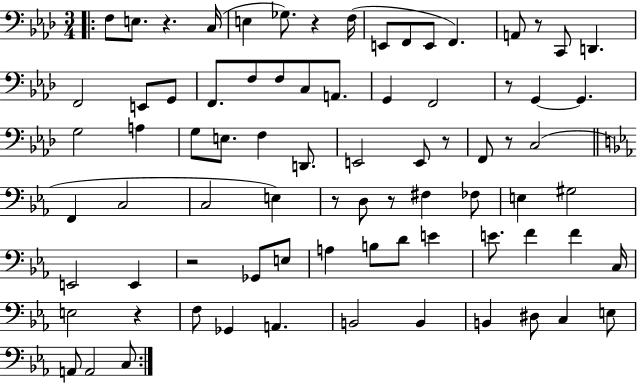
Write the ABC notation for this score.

X:1
T:
M:3/4
L:1/8
K:Ab clef=bass
|: F, =E,3/2 z3 (C,/2 | =E,2 _G,3/2) z2 (F,/2 | =E,, F,, =E,, F,,3) | =A,, z C,, =D,,3 |
F,,4 =E,, G,, | F,,3/2 F, F, C, =A,,3/2 | G,,2 F,,4 | z G,,2- G,,3 |
G,4 =A,2 | G, =E,3/2 F,2 =D,,3/2 | =E,,4 =E,, z | F,, z (C,4 ||
K:Eb clef=bass
F,,2 C,4 | C,4 =E,2) | z D, z ^F,2 _F, | =E,2 ^G,4 |
=E,,4 =E,,2 | z4 _G,, =E, | =A,2 =B, D =E2 | =E3/2 F2 F2 C,/2 |
=E,4 z2 | F, _G,,2 =A,,3 | =B,,4 =B,,2 | =B,,2 ^D, C,2 =E, |
=A,, =A,,4 C, :|